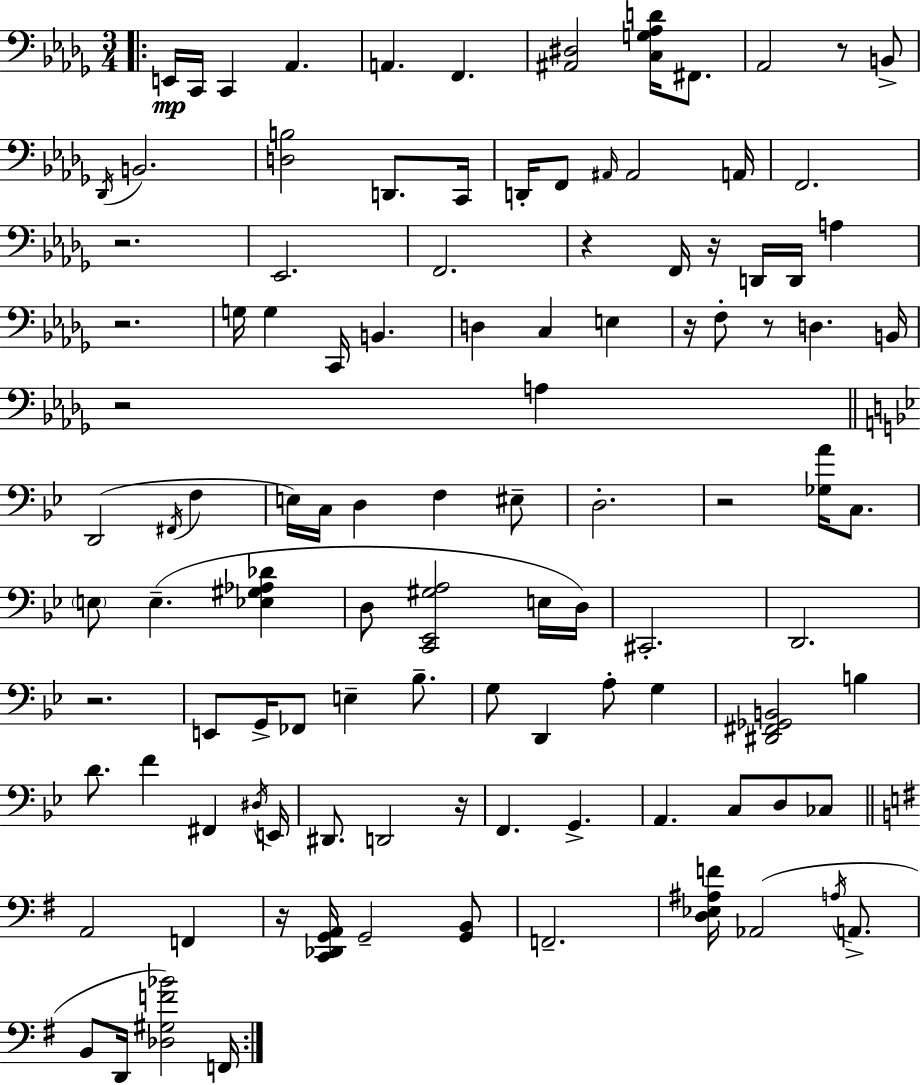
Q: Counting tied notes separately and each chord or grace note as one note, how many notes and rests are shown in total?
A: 109